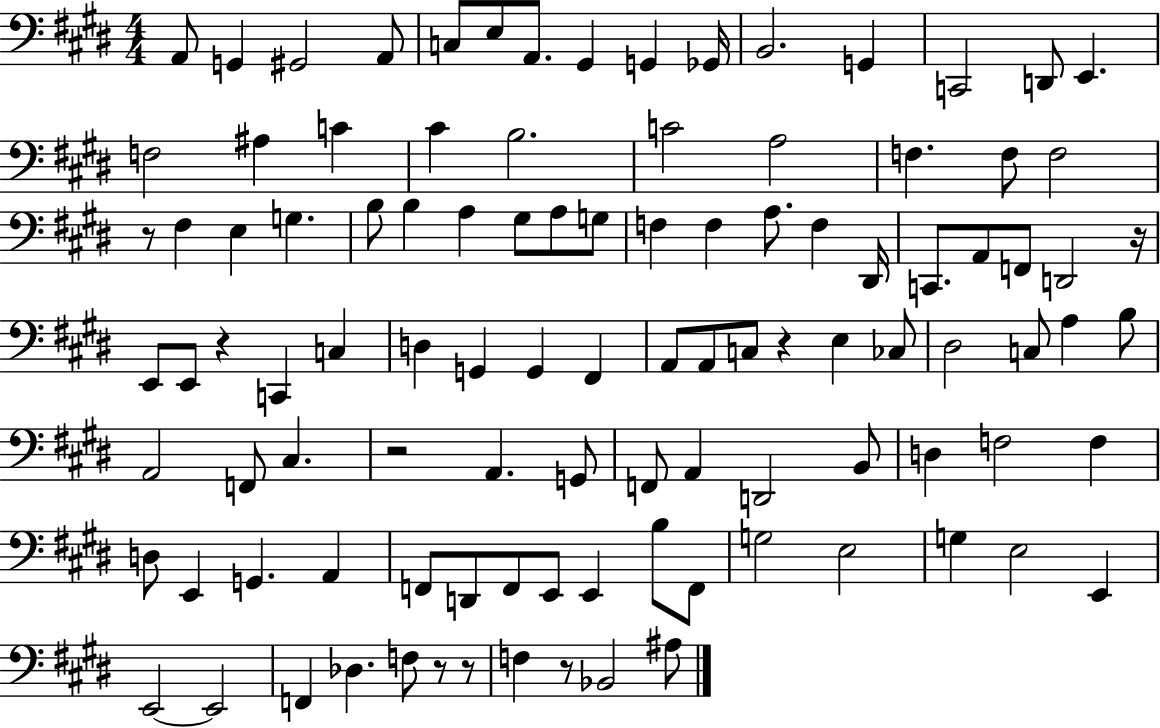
X:1
T:
M:4/4
L:1/8
K:E clef=bass
A,, =G,,2 ^G,,4 A,, | =C, E, A,,3/2 G,,2 =G,,2 _G,,/2 | B,,6 =G,,2 | =C,,4 =D,, E,,3 |
=F,4 ^A,2 =C2 | C2 B,6 | =C4 A,4 | =F,3 =F, =F,4 |
z F,2 E,2 =G,3 | B, B,2 A,2 G, A, =G, | =F,2 =F,2 A,3/2 =F,2 D,,/2 | =C,,3/2 A,, =F,, =D,,4 z/2 |
E,, E,, z2 =C,,2 =C,2 | =D,2 =G,,2 =G,,2 F,,2 | A,, A,, =C, z2 E,2 _C, | D,4 =C, A,2 B, |
A,,4 =F,, C,3 | z4 A,,3 =G,, | =F,, A,,2 =D,,4 B,, | =D,2 =F,4 =F,2 |
=D, E,,2 =G,,3 A,,2 | =F,, =D,, =F,, E,, E,,2 B, =F,, | =G,4 E,4 | =G,2 E,4 E,,2 |
E,,4- E,,4 | =F,,2 _D,3 =F, z z | =F,2 z _B,,4 ^A, |]